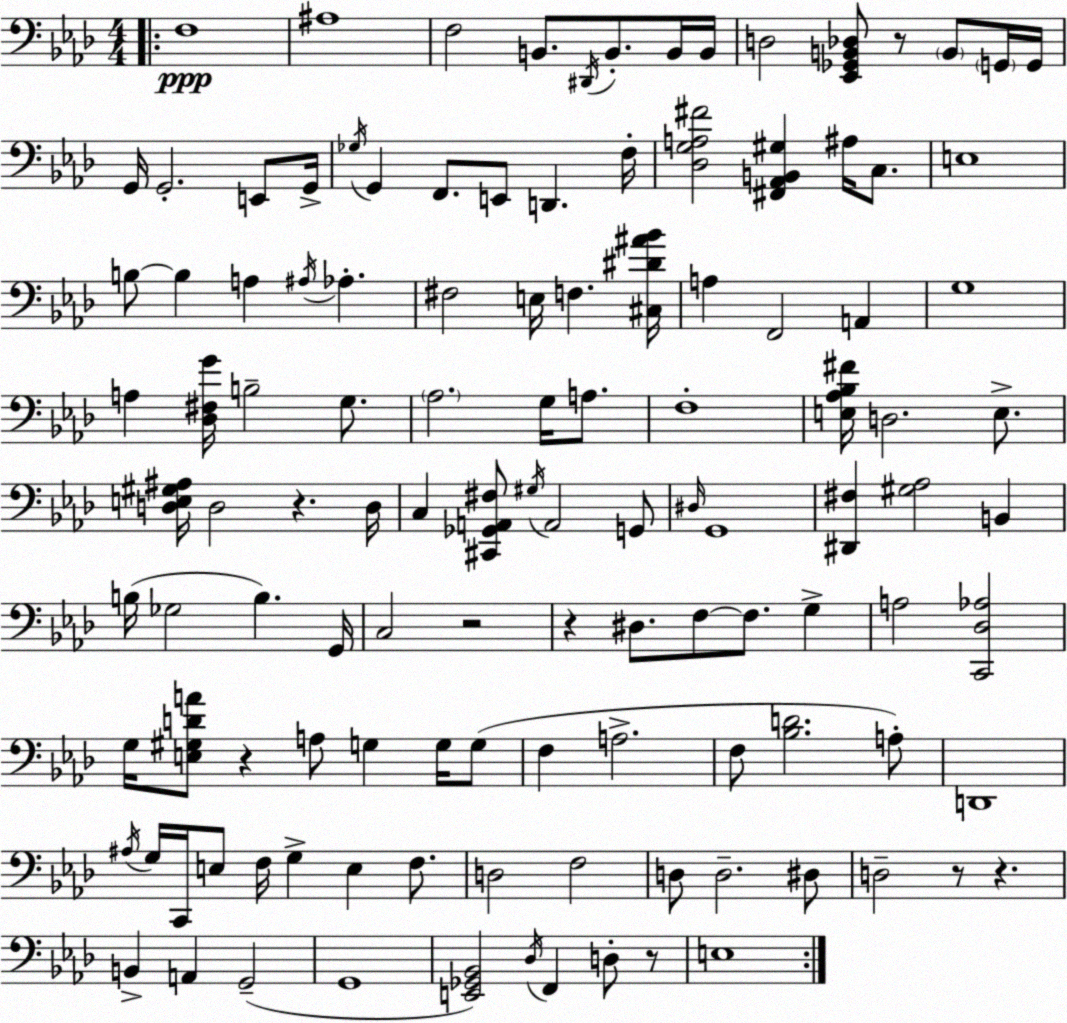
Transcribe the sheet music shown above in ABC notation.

X:1
T:
M:4/4
L:1/8
K:Fm clef=bass
|: !ppp!F,8 | ^A,8 | F,4 =B,,3/2 {/^D,,/2} .=B,,3/2 =B,,/2 =B,,/2 | =D,4 [E,,_G,,=B,,_D,] z =B,, =G,,/2 =G,,/2 |
G,,/2 .G,,6 =E,, !accent!G,,/2 | {/_G,/2} =G,,2 F,,3/2 =E,, =D,,3 .F,/2 | [D,G,=A,^F]4 [^F,,_A,,=B,,^G,]2 ^A,/2 C,3/2 | =E,8 |
=B,- =B,2 =A,2 {/^A,/2} ._A,3 | ^F,4 =E,/2 =F,3 [^C,^D^AB]/2 | =A,2 F,,4 =A,,2 | G,8 |
=A,2 [D,^F,G]/2 !tenuto!=B,4 G,3/2 | A,6 G,/2 =A,3/2 | .F,8 | [=E,A,B,^F]/2 =D,6 !accent!=E,3/2 |
[=D,=E,^G,^A,]/2 =D,4 z3 =D,/2 | C,2 [^C,,_G,,=A,,^F,] {/^G,/2} =A,,4 =G,, | {^D,/2} G,,8 | [^D,,^F,]2 [^G,A,]4 =B,,2 |
(=B,/2 _G,4 =B,3) =G,,/2 | C,4 z4 | z2 ^D,3/2 F,- F,3/2 !accent!G,2 | =A,4 [C,,D,_A,]4 |
G,/2 [=E,^G,=D=A] z2 =A, =G,2 =G,/2 (=G, | F,2 !accent!=A,6 | F, [B,=D]6 .=A,) | =D,,8 |
{/^A,/2} G,/2 C,,/2 =E, F,/2 !accent!G,2 =E,2 F,3/2 | =D,4 F,4 | =D, !tenuto!=D,6 ^D, | !tenuto!=D,4 z z3 |
!accent!=B,,2 =A,,2 (!tenuto!G,,4 | G,,8 | [=E,,_G,,B,,]4) {/D,/2} F,,2 .=D, z | =E,8 :|